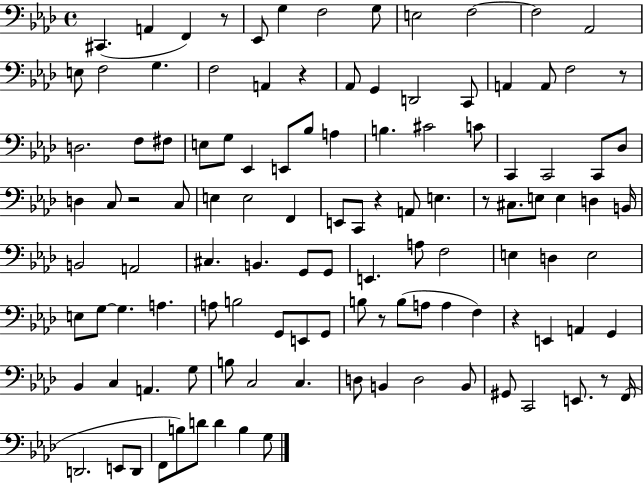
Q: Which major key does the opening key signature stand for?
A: Ab major